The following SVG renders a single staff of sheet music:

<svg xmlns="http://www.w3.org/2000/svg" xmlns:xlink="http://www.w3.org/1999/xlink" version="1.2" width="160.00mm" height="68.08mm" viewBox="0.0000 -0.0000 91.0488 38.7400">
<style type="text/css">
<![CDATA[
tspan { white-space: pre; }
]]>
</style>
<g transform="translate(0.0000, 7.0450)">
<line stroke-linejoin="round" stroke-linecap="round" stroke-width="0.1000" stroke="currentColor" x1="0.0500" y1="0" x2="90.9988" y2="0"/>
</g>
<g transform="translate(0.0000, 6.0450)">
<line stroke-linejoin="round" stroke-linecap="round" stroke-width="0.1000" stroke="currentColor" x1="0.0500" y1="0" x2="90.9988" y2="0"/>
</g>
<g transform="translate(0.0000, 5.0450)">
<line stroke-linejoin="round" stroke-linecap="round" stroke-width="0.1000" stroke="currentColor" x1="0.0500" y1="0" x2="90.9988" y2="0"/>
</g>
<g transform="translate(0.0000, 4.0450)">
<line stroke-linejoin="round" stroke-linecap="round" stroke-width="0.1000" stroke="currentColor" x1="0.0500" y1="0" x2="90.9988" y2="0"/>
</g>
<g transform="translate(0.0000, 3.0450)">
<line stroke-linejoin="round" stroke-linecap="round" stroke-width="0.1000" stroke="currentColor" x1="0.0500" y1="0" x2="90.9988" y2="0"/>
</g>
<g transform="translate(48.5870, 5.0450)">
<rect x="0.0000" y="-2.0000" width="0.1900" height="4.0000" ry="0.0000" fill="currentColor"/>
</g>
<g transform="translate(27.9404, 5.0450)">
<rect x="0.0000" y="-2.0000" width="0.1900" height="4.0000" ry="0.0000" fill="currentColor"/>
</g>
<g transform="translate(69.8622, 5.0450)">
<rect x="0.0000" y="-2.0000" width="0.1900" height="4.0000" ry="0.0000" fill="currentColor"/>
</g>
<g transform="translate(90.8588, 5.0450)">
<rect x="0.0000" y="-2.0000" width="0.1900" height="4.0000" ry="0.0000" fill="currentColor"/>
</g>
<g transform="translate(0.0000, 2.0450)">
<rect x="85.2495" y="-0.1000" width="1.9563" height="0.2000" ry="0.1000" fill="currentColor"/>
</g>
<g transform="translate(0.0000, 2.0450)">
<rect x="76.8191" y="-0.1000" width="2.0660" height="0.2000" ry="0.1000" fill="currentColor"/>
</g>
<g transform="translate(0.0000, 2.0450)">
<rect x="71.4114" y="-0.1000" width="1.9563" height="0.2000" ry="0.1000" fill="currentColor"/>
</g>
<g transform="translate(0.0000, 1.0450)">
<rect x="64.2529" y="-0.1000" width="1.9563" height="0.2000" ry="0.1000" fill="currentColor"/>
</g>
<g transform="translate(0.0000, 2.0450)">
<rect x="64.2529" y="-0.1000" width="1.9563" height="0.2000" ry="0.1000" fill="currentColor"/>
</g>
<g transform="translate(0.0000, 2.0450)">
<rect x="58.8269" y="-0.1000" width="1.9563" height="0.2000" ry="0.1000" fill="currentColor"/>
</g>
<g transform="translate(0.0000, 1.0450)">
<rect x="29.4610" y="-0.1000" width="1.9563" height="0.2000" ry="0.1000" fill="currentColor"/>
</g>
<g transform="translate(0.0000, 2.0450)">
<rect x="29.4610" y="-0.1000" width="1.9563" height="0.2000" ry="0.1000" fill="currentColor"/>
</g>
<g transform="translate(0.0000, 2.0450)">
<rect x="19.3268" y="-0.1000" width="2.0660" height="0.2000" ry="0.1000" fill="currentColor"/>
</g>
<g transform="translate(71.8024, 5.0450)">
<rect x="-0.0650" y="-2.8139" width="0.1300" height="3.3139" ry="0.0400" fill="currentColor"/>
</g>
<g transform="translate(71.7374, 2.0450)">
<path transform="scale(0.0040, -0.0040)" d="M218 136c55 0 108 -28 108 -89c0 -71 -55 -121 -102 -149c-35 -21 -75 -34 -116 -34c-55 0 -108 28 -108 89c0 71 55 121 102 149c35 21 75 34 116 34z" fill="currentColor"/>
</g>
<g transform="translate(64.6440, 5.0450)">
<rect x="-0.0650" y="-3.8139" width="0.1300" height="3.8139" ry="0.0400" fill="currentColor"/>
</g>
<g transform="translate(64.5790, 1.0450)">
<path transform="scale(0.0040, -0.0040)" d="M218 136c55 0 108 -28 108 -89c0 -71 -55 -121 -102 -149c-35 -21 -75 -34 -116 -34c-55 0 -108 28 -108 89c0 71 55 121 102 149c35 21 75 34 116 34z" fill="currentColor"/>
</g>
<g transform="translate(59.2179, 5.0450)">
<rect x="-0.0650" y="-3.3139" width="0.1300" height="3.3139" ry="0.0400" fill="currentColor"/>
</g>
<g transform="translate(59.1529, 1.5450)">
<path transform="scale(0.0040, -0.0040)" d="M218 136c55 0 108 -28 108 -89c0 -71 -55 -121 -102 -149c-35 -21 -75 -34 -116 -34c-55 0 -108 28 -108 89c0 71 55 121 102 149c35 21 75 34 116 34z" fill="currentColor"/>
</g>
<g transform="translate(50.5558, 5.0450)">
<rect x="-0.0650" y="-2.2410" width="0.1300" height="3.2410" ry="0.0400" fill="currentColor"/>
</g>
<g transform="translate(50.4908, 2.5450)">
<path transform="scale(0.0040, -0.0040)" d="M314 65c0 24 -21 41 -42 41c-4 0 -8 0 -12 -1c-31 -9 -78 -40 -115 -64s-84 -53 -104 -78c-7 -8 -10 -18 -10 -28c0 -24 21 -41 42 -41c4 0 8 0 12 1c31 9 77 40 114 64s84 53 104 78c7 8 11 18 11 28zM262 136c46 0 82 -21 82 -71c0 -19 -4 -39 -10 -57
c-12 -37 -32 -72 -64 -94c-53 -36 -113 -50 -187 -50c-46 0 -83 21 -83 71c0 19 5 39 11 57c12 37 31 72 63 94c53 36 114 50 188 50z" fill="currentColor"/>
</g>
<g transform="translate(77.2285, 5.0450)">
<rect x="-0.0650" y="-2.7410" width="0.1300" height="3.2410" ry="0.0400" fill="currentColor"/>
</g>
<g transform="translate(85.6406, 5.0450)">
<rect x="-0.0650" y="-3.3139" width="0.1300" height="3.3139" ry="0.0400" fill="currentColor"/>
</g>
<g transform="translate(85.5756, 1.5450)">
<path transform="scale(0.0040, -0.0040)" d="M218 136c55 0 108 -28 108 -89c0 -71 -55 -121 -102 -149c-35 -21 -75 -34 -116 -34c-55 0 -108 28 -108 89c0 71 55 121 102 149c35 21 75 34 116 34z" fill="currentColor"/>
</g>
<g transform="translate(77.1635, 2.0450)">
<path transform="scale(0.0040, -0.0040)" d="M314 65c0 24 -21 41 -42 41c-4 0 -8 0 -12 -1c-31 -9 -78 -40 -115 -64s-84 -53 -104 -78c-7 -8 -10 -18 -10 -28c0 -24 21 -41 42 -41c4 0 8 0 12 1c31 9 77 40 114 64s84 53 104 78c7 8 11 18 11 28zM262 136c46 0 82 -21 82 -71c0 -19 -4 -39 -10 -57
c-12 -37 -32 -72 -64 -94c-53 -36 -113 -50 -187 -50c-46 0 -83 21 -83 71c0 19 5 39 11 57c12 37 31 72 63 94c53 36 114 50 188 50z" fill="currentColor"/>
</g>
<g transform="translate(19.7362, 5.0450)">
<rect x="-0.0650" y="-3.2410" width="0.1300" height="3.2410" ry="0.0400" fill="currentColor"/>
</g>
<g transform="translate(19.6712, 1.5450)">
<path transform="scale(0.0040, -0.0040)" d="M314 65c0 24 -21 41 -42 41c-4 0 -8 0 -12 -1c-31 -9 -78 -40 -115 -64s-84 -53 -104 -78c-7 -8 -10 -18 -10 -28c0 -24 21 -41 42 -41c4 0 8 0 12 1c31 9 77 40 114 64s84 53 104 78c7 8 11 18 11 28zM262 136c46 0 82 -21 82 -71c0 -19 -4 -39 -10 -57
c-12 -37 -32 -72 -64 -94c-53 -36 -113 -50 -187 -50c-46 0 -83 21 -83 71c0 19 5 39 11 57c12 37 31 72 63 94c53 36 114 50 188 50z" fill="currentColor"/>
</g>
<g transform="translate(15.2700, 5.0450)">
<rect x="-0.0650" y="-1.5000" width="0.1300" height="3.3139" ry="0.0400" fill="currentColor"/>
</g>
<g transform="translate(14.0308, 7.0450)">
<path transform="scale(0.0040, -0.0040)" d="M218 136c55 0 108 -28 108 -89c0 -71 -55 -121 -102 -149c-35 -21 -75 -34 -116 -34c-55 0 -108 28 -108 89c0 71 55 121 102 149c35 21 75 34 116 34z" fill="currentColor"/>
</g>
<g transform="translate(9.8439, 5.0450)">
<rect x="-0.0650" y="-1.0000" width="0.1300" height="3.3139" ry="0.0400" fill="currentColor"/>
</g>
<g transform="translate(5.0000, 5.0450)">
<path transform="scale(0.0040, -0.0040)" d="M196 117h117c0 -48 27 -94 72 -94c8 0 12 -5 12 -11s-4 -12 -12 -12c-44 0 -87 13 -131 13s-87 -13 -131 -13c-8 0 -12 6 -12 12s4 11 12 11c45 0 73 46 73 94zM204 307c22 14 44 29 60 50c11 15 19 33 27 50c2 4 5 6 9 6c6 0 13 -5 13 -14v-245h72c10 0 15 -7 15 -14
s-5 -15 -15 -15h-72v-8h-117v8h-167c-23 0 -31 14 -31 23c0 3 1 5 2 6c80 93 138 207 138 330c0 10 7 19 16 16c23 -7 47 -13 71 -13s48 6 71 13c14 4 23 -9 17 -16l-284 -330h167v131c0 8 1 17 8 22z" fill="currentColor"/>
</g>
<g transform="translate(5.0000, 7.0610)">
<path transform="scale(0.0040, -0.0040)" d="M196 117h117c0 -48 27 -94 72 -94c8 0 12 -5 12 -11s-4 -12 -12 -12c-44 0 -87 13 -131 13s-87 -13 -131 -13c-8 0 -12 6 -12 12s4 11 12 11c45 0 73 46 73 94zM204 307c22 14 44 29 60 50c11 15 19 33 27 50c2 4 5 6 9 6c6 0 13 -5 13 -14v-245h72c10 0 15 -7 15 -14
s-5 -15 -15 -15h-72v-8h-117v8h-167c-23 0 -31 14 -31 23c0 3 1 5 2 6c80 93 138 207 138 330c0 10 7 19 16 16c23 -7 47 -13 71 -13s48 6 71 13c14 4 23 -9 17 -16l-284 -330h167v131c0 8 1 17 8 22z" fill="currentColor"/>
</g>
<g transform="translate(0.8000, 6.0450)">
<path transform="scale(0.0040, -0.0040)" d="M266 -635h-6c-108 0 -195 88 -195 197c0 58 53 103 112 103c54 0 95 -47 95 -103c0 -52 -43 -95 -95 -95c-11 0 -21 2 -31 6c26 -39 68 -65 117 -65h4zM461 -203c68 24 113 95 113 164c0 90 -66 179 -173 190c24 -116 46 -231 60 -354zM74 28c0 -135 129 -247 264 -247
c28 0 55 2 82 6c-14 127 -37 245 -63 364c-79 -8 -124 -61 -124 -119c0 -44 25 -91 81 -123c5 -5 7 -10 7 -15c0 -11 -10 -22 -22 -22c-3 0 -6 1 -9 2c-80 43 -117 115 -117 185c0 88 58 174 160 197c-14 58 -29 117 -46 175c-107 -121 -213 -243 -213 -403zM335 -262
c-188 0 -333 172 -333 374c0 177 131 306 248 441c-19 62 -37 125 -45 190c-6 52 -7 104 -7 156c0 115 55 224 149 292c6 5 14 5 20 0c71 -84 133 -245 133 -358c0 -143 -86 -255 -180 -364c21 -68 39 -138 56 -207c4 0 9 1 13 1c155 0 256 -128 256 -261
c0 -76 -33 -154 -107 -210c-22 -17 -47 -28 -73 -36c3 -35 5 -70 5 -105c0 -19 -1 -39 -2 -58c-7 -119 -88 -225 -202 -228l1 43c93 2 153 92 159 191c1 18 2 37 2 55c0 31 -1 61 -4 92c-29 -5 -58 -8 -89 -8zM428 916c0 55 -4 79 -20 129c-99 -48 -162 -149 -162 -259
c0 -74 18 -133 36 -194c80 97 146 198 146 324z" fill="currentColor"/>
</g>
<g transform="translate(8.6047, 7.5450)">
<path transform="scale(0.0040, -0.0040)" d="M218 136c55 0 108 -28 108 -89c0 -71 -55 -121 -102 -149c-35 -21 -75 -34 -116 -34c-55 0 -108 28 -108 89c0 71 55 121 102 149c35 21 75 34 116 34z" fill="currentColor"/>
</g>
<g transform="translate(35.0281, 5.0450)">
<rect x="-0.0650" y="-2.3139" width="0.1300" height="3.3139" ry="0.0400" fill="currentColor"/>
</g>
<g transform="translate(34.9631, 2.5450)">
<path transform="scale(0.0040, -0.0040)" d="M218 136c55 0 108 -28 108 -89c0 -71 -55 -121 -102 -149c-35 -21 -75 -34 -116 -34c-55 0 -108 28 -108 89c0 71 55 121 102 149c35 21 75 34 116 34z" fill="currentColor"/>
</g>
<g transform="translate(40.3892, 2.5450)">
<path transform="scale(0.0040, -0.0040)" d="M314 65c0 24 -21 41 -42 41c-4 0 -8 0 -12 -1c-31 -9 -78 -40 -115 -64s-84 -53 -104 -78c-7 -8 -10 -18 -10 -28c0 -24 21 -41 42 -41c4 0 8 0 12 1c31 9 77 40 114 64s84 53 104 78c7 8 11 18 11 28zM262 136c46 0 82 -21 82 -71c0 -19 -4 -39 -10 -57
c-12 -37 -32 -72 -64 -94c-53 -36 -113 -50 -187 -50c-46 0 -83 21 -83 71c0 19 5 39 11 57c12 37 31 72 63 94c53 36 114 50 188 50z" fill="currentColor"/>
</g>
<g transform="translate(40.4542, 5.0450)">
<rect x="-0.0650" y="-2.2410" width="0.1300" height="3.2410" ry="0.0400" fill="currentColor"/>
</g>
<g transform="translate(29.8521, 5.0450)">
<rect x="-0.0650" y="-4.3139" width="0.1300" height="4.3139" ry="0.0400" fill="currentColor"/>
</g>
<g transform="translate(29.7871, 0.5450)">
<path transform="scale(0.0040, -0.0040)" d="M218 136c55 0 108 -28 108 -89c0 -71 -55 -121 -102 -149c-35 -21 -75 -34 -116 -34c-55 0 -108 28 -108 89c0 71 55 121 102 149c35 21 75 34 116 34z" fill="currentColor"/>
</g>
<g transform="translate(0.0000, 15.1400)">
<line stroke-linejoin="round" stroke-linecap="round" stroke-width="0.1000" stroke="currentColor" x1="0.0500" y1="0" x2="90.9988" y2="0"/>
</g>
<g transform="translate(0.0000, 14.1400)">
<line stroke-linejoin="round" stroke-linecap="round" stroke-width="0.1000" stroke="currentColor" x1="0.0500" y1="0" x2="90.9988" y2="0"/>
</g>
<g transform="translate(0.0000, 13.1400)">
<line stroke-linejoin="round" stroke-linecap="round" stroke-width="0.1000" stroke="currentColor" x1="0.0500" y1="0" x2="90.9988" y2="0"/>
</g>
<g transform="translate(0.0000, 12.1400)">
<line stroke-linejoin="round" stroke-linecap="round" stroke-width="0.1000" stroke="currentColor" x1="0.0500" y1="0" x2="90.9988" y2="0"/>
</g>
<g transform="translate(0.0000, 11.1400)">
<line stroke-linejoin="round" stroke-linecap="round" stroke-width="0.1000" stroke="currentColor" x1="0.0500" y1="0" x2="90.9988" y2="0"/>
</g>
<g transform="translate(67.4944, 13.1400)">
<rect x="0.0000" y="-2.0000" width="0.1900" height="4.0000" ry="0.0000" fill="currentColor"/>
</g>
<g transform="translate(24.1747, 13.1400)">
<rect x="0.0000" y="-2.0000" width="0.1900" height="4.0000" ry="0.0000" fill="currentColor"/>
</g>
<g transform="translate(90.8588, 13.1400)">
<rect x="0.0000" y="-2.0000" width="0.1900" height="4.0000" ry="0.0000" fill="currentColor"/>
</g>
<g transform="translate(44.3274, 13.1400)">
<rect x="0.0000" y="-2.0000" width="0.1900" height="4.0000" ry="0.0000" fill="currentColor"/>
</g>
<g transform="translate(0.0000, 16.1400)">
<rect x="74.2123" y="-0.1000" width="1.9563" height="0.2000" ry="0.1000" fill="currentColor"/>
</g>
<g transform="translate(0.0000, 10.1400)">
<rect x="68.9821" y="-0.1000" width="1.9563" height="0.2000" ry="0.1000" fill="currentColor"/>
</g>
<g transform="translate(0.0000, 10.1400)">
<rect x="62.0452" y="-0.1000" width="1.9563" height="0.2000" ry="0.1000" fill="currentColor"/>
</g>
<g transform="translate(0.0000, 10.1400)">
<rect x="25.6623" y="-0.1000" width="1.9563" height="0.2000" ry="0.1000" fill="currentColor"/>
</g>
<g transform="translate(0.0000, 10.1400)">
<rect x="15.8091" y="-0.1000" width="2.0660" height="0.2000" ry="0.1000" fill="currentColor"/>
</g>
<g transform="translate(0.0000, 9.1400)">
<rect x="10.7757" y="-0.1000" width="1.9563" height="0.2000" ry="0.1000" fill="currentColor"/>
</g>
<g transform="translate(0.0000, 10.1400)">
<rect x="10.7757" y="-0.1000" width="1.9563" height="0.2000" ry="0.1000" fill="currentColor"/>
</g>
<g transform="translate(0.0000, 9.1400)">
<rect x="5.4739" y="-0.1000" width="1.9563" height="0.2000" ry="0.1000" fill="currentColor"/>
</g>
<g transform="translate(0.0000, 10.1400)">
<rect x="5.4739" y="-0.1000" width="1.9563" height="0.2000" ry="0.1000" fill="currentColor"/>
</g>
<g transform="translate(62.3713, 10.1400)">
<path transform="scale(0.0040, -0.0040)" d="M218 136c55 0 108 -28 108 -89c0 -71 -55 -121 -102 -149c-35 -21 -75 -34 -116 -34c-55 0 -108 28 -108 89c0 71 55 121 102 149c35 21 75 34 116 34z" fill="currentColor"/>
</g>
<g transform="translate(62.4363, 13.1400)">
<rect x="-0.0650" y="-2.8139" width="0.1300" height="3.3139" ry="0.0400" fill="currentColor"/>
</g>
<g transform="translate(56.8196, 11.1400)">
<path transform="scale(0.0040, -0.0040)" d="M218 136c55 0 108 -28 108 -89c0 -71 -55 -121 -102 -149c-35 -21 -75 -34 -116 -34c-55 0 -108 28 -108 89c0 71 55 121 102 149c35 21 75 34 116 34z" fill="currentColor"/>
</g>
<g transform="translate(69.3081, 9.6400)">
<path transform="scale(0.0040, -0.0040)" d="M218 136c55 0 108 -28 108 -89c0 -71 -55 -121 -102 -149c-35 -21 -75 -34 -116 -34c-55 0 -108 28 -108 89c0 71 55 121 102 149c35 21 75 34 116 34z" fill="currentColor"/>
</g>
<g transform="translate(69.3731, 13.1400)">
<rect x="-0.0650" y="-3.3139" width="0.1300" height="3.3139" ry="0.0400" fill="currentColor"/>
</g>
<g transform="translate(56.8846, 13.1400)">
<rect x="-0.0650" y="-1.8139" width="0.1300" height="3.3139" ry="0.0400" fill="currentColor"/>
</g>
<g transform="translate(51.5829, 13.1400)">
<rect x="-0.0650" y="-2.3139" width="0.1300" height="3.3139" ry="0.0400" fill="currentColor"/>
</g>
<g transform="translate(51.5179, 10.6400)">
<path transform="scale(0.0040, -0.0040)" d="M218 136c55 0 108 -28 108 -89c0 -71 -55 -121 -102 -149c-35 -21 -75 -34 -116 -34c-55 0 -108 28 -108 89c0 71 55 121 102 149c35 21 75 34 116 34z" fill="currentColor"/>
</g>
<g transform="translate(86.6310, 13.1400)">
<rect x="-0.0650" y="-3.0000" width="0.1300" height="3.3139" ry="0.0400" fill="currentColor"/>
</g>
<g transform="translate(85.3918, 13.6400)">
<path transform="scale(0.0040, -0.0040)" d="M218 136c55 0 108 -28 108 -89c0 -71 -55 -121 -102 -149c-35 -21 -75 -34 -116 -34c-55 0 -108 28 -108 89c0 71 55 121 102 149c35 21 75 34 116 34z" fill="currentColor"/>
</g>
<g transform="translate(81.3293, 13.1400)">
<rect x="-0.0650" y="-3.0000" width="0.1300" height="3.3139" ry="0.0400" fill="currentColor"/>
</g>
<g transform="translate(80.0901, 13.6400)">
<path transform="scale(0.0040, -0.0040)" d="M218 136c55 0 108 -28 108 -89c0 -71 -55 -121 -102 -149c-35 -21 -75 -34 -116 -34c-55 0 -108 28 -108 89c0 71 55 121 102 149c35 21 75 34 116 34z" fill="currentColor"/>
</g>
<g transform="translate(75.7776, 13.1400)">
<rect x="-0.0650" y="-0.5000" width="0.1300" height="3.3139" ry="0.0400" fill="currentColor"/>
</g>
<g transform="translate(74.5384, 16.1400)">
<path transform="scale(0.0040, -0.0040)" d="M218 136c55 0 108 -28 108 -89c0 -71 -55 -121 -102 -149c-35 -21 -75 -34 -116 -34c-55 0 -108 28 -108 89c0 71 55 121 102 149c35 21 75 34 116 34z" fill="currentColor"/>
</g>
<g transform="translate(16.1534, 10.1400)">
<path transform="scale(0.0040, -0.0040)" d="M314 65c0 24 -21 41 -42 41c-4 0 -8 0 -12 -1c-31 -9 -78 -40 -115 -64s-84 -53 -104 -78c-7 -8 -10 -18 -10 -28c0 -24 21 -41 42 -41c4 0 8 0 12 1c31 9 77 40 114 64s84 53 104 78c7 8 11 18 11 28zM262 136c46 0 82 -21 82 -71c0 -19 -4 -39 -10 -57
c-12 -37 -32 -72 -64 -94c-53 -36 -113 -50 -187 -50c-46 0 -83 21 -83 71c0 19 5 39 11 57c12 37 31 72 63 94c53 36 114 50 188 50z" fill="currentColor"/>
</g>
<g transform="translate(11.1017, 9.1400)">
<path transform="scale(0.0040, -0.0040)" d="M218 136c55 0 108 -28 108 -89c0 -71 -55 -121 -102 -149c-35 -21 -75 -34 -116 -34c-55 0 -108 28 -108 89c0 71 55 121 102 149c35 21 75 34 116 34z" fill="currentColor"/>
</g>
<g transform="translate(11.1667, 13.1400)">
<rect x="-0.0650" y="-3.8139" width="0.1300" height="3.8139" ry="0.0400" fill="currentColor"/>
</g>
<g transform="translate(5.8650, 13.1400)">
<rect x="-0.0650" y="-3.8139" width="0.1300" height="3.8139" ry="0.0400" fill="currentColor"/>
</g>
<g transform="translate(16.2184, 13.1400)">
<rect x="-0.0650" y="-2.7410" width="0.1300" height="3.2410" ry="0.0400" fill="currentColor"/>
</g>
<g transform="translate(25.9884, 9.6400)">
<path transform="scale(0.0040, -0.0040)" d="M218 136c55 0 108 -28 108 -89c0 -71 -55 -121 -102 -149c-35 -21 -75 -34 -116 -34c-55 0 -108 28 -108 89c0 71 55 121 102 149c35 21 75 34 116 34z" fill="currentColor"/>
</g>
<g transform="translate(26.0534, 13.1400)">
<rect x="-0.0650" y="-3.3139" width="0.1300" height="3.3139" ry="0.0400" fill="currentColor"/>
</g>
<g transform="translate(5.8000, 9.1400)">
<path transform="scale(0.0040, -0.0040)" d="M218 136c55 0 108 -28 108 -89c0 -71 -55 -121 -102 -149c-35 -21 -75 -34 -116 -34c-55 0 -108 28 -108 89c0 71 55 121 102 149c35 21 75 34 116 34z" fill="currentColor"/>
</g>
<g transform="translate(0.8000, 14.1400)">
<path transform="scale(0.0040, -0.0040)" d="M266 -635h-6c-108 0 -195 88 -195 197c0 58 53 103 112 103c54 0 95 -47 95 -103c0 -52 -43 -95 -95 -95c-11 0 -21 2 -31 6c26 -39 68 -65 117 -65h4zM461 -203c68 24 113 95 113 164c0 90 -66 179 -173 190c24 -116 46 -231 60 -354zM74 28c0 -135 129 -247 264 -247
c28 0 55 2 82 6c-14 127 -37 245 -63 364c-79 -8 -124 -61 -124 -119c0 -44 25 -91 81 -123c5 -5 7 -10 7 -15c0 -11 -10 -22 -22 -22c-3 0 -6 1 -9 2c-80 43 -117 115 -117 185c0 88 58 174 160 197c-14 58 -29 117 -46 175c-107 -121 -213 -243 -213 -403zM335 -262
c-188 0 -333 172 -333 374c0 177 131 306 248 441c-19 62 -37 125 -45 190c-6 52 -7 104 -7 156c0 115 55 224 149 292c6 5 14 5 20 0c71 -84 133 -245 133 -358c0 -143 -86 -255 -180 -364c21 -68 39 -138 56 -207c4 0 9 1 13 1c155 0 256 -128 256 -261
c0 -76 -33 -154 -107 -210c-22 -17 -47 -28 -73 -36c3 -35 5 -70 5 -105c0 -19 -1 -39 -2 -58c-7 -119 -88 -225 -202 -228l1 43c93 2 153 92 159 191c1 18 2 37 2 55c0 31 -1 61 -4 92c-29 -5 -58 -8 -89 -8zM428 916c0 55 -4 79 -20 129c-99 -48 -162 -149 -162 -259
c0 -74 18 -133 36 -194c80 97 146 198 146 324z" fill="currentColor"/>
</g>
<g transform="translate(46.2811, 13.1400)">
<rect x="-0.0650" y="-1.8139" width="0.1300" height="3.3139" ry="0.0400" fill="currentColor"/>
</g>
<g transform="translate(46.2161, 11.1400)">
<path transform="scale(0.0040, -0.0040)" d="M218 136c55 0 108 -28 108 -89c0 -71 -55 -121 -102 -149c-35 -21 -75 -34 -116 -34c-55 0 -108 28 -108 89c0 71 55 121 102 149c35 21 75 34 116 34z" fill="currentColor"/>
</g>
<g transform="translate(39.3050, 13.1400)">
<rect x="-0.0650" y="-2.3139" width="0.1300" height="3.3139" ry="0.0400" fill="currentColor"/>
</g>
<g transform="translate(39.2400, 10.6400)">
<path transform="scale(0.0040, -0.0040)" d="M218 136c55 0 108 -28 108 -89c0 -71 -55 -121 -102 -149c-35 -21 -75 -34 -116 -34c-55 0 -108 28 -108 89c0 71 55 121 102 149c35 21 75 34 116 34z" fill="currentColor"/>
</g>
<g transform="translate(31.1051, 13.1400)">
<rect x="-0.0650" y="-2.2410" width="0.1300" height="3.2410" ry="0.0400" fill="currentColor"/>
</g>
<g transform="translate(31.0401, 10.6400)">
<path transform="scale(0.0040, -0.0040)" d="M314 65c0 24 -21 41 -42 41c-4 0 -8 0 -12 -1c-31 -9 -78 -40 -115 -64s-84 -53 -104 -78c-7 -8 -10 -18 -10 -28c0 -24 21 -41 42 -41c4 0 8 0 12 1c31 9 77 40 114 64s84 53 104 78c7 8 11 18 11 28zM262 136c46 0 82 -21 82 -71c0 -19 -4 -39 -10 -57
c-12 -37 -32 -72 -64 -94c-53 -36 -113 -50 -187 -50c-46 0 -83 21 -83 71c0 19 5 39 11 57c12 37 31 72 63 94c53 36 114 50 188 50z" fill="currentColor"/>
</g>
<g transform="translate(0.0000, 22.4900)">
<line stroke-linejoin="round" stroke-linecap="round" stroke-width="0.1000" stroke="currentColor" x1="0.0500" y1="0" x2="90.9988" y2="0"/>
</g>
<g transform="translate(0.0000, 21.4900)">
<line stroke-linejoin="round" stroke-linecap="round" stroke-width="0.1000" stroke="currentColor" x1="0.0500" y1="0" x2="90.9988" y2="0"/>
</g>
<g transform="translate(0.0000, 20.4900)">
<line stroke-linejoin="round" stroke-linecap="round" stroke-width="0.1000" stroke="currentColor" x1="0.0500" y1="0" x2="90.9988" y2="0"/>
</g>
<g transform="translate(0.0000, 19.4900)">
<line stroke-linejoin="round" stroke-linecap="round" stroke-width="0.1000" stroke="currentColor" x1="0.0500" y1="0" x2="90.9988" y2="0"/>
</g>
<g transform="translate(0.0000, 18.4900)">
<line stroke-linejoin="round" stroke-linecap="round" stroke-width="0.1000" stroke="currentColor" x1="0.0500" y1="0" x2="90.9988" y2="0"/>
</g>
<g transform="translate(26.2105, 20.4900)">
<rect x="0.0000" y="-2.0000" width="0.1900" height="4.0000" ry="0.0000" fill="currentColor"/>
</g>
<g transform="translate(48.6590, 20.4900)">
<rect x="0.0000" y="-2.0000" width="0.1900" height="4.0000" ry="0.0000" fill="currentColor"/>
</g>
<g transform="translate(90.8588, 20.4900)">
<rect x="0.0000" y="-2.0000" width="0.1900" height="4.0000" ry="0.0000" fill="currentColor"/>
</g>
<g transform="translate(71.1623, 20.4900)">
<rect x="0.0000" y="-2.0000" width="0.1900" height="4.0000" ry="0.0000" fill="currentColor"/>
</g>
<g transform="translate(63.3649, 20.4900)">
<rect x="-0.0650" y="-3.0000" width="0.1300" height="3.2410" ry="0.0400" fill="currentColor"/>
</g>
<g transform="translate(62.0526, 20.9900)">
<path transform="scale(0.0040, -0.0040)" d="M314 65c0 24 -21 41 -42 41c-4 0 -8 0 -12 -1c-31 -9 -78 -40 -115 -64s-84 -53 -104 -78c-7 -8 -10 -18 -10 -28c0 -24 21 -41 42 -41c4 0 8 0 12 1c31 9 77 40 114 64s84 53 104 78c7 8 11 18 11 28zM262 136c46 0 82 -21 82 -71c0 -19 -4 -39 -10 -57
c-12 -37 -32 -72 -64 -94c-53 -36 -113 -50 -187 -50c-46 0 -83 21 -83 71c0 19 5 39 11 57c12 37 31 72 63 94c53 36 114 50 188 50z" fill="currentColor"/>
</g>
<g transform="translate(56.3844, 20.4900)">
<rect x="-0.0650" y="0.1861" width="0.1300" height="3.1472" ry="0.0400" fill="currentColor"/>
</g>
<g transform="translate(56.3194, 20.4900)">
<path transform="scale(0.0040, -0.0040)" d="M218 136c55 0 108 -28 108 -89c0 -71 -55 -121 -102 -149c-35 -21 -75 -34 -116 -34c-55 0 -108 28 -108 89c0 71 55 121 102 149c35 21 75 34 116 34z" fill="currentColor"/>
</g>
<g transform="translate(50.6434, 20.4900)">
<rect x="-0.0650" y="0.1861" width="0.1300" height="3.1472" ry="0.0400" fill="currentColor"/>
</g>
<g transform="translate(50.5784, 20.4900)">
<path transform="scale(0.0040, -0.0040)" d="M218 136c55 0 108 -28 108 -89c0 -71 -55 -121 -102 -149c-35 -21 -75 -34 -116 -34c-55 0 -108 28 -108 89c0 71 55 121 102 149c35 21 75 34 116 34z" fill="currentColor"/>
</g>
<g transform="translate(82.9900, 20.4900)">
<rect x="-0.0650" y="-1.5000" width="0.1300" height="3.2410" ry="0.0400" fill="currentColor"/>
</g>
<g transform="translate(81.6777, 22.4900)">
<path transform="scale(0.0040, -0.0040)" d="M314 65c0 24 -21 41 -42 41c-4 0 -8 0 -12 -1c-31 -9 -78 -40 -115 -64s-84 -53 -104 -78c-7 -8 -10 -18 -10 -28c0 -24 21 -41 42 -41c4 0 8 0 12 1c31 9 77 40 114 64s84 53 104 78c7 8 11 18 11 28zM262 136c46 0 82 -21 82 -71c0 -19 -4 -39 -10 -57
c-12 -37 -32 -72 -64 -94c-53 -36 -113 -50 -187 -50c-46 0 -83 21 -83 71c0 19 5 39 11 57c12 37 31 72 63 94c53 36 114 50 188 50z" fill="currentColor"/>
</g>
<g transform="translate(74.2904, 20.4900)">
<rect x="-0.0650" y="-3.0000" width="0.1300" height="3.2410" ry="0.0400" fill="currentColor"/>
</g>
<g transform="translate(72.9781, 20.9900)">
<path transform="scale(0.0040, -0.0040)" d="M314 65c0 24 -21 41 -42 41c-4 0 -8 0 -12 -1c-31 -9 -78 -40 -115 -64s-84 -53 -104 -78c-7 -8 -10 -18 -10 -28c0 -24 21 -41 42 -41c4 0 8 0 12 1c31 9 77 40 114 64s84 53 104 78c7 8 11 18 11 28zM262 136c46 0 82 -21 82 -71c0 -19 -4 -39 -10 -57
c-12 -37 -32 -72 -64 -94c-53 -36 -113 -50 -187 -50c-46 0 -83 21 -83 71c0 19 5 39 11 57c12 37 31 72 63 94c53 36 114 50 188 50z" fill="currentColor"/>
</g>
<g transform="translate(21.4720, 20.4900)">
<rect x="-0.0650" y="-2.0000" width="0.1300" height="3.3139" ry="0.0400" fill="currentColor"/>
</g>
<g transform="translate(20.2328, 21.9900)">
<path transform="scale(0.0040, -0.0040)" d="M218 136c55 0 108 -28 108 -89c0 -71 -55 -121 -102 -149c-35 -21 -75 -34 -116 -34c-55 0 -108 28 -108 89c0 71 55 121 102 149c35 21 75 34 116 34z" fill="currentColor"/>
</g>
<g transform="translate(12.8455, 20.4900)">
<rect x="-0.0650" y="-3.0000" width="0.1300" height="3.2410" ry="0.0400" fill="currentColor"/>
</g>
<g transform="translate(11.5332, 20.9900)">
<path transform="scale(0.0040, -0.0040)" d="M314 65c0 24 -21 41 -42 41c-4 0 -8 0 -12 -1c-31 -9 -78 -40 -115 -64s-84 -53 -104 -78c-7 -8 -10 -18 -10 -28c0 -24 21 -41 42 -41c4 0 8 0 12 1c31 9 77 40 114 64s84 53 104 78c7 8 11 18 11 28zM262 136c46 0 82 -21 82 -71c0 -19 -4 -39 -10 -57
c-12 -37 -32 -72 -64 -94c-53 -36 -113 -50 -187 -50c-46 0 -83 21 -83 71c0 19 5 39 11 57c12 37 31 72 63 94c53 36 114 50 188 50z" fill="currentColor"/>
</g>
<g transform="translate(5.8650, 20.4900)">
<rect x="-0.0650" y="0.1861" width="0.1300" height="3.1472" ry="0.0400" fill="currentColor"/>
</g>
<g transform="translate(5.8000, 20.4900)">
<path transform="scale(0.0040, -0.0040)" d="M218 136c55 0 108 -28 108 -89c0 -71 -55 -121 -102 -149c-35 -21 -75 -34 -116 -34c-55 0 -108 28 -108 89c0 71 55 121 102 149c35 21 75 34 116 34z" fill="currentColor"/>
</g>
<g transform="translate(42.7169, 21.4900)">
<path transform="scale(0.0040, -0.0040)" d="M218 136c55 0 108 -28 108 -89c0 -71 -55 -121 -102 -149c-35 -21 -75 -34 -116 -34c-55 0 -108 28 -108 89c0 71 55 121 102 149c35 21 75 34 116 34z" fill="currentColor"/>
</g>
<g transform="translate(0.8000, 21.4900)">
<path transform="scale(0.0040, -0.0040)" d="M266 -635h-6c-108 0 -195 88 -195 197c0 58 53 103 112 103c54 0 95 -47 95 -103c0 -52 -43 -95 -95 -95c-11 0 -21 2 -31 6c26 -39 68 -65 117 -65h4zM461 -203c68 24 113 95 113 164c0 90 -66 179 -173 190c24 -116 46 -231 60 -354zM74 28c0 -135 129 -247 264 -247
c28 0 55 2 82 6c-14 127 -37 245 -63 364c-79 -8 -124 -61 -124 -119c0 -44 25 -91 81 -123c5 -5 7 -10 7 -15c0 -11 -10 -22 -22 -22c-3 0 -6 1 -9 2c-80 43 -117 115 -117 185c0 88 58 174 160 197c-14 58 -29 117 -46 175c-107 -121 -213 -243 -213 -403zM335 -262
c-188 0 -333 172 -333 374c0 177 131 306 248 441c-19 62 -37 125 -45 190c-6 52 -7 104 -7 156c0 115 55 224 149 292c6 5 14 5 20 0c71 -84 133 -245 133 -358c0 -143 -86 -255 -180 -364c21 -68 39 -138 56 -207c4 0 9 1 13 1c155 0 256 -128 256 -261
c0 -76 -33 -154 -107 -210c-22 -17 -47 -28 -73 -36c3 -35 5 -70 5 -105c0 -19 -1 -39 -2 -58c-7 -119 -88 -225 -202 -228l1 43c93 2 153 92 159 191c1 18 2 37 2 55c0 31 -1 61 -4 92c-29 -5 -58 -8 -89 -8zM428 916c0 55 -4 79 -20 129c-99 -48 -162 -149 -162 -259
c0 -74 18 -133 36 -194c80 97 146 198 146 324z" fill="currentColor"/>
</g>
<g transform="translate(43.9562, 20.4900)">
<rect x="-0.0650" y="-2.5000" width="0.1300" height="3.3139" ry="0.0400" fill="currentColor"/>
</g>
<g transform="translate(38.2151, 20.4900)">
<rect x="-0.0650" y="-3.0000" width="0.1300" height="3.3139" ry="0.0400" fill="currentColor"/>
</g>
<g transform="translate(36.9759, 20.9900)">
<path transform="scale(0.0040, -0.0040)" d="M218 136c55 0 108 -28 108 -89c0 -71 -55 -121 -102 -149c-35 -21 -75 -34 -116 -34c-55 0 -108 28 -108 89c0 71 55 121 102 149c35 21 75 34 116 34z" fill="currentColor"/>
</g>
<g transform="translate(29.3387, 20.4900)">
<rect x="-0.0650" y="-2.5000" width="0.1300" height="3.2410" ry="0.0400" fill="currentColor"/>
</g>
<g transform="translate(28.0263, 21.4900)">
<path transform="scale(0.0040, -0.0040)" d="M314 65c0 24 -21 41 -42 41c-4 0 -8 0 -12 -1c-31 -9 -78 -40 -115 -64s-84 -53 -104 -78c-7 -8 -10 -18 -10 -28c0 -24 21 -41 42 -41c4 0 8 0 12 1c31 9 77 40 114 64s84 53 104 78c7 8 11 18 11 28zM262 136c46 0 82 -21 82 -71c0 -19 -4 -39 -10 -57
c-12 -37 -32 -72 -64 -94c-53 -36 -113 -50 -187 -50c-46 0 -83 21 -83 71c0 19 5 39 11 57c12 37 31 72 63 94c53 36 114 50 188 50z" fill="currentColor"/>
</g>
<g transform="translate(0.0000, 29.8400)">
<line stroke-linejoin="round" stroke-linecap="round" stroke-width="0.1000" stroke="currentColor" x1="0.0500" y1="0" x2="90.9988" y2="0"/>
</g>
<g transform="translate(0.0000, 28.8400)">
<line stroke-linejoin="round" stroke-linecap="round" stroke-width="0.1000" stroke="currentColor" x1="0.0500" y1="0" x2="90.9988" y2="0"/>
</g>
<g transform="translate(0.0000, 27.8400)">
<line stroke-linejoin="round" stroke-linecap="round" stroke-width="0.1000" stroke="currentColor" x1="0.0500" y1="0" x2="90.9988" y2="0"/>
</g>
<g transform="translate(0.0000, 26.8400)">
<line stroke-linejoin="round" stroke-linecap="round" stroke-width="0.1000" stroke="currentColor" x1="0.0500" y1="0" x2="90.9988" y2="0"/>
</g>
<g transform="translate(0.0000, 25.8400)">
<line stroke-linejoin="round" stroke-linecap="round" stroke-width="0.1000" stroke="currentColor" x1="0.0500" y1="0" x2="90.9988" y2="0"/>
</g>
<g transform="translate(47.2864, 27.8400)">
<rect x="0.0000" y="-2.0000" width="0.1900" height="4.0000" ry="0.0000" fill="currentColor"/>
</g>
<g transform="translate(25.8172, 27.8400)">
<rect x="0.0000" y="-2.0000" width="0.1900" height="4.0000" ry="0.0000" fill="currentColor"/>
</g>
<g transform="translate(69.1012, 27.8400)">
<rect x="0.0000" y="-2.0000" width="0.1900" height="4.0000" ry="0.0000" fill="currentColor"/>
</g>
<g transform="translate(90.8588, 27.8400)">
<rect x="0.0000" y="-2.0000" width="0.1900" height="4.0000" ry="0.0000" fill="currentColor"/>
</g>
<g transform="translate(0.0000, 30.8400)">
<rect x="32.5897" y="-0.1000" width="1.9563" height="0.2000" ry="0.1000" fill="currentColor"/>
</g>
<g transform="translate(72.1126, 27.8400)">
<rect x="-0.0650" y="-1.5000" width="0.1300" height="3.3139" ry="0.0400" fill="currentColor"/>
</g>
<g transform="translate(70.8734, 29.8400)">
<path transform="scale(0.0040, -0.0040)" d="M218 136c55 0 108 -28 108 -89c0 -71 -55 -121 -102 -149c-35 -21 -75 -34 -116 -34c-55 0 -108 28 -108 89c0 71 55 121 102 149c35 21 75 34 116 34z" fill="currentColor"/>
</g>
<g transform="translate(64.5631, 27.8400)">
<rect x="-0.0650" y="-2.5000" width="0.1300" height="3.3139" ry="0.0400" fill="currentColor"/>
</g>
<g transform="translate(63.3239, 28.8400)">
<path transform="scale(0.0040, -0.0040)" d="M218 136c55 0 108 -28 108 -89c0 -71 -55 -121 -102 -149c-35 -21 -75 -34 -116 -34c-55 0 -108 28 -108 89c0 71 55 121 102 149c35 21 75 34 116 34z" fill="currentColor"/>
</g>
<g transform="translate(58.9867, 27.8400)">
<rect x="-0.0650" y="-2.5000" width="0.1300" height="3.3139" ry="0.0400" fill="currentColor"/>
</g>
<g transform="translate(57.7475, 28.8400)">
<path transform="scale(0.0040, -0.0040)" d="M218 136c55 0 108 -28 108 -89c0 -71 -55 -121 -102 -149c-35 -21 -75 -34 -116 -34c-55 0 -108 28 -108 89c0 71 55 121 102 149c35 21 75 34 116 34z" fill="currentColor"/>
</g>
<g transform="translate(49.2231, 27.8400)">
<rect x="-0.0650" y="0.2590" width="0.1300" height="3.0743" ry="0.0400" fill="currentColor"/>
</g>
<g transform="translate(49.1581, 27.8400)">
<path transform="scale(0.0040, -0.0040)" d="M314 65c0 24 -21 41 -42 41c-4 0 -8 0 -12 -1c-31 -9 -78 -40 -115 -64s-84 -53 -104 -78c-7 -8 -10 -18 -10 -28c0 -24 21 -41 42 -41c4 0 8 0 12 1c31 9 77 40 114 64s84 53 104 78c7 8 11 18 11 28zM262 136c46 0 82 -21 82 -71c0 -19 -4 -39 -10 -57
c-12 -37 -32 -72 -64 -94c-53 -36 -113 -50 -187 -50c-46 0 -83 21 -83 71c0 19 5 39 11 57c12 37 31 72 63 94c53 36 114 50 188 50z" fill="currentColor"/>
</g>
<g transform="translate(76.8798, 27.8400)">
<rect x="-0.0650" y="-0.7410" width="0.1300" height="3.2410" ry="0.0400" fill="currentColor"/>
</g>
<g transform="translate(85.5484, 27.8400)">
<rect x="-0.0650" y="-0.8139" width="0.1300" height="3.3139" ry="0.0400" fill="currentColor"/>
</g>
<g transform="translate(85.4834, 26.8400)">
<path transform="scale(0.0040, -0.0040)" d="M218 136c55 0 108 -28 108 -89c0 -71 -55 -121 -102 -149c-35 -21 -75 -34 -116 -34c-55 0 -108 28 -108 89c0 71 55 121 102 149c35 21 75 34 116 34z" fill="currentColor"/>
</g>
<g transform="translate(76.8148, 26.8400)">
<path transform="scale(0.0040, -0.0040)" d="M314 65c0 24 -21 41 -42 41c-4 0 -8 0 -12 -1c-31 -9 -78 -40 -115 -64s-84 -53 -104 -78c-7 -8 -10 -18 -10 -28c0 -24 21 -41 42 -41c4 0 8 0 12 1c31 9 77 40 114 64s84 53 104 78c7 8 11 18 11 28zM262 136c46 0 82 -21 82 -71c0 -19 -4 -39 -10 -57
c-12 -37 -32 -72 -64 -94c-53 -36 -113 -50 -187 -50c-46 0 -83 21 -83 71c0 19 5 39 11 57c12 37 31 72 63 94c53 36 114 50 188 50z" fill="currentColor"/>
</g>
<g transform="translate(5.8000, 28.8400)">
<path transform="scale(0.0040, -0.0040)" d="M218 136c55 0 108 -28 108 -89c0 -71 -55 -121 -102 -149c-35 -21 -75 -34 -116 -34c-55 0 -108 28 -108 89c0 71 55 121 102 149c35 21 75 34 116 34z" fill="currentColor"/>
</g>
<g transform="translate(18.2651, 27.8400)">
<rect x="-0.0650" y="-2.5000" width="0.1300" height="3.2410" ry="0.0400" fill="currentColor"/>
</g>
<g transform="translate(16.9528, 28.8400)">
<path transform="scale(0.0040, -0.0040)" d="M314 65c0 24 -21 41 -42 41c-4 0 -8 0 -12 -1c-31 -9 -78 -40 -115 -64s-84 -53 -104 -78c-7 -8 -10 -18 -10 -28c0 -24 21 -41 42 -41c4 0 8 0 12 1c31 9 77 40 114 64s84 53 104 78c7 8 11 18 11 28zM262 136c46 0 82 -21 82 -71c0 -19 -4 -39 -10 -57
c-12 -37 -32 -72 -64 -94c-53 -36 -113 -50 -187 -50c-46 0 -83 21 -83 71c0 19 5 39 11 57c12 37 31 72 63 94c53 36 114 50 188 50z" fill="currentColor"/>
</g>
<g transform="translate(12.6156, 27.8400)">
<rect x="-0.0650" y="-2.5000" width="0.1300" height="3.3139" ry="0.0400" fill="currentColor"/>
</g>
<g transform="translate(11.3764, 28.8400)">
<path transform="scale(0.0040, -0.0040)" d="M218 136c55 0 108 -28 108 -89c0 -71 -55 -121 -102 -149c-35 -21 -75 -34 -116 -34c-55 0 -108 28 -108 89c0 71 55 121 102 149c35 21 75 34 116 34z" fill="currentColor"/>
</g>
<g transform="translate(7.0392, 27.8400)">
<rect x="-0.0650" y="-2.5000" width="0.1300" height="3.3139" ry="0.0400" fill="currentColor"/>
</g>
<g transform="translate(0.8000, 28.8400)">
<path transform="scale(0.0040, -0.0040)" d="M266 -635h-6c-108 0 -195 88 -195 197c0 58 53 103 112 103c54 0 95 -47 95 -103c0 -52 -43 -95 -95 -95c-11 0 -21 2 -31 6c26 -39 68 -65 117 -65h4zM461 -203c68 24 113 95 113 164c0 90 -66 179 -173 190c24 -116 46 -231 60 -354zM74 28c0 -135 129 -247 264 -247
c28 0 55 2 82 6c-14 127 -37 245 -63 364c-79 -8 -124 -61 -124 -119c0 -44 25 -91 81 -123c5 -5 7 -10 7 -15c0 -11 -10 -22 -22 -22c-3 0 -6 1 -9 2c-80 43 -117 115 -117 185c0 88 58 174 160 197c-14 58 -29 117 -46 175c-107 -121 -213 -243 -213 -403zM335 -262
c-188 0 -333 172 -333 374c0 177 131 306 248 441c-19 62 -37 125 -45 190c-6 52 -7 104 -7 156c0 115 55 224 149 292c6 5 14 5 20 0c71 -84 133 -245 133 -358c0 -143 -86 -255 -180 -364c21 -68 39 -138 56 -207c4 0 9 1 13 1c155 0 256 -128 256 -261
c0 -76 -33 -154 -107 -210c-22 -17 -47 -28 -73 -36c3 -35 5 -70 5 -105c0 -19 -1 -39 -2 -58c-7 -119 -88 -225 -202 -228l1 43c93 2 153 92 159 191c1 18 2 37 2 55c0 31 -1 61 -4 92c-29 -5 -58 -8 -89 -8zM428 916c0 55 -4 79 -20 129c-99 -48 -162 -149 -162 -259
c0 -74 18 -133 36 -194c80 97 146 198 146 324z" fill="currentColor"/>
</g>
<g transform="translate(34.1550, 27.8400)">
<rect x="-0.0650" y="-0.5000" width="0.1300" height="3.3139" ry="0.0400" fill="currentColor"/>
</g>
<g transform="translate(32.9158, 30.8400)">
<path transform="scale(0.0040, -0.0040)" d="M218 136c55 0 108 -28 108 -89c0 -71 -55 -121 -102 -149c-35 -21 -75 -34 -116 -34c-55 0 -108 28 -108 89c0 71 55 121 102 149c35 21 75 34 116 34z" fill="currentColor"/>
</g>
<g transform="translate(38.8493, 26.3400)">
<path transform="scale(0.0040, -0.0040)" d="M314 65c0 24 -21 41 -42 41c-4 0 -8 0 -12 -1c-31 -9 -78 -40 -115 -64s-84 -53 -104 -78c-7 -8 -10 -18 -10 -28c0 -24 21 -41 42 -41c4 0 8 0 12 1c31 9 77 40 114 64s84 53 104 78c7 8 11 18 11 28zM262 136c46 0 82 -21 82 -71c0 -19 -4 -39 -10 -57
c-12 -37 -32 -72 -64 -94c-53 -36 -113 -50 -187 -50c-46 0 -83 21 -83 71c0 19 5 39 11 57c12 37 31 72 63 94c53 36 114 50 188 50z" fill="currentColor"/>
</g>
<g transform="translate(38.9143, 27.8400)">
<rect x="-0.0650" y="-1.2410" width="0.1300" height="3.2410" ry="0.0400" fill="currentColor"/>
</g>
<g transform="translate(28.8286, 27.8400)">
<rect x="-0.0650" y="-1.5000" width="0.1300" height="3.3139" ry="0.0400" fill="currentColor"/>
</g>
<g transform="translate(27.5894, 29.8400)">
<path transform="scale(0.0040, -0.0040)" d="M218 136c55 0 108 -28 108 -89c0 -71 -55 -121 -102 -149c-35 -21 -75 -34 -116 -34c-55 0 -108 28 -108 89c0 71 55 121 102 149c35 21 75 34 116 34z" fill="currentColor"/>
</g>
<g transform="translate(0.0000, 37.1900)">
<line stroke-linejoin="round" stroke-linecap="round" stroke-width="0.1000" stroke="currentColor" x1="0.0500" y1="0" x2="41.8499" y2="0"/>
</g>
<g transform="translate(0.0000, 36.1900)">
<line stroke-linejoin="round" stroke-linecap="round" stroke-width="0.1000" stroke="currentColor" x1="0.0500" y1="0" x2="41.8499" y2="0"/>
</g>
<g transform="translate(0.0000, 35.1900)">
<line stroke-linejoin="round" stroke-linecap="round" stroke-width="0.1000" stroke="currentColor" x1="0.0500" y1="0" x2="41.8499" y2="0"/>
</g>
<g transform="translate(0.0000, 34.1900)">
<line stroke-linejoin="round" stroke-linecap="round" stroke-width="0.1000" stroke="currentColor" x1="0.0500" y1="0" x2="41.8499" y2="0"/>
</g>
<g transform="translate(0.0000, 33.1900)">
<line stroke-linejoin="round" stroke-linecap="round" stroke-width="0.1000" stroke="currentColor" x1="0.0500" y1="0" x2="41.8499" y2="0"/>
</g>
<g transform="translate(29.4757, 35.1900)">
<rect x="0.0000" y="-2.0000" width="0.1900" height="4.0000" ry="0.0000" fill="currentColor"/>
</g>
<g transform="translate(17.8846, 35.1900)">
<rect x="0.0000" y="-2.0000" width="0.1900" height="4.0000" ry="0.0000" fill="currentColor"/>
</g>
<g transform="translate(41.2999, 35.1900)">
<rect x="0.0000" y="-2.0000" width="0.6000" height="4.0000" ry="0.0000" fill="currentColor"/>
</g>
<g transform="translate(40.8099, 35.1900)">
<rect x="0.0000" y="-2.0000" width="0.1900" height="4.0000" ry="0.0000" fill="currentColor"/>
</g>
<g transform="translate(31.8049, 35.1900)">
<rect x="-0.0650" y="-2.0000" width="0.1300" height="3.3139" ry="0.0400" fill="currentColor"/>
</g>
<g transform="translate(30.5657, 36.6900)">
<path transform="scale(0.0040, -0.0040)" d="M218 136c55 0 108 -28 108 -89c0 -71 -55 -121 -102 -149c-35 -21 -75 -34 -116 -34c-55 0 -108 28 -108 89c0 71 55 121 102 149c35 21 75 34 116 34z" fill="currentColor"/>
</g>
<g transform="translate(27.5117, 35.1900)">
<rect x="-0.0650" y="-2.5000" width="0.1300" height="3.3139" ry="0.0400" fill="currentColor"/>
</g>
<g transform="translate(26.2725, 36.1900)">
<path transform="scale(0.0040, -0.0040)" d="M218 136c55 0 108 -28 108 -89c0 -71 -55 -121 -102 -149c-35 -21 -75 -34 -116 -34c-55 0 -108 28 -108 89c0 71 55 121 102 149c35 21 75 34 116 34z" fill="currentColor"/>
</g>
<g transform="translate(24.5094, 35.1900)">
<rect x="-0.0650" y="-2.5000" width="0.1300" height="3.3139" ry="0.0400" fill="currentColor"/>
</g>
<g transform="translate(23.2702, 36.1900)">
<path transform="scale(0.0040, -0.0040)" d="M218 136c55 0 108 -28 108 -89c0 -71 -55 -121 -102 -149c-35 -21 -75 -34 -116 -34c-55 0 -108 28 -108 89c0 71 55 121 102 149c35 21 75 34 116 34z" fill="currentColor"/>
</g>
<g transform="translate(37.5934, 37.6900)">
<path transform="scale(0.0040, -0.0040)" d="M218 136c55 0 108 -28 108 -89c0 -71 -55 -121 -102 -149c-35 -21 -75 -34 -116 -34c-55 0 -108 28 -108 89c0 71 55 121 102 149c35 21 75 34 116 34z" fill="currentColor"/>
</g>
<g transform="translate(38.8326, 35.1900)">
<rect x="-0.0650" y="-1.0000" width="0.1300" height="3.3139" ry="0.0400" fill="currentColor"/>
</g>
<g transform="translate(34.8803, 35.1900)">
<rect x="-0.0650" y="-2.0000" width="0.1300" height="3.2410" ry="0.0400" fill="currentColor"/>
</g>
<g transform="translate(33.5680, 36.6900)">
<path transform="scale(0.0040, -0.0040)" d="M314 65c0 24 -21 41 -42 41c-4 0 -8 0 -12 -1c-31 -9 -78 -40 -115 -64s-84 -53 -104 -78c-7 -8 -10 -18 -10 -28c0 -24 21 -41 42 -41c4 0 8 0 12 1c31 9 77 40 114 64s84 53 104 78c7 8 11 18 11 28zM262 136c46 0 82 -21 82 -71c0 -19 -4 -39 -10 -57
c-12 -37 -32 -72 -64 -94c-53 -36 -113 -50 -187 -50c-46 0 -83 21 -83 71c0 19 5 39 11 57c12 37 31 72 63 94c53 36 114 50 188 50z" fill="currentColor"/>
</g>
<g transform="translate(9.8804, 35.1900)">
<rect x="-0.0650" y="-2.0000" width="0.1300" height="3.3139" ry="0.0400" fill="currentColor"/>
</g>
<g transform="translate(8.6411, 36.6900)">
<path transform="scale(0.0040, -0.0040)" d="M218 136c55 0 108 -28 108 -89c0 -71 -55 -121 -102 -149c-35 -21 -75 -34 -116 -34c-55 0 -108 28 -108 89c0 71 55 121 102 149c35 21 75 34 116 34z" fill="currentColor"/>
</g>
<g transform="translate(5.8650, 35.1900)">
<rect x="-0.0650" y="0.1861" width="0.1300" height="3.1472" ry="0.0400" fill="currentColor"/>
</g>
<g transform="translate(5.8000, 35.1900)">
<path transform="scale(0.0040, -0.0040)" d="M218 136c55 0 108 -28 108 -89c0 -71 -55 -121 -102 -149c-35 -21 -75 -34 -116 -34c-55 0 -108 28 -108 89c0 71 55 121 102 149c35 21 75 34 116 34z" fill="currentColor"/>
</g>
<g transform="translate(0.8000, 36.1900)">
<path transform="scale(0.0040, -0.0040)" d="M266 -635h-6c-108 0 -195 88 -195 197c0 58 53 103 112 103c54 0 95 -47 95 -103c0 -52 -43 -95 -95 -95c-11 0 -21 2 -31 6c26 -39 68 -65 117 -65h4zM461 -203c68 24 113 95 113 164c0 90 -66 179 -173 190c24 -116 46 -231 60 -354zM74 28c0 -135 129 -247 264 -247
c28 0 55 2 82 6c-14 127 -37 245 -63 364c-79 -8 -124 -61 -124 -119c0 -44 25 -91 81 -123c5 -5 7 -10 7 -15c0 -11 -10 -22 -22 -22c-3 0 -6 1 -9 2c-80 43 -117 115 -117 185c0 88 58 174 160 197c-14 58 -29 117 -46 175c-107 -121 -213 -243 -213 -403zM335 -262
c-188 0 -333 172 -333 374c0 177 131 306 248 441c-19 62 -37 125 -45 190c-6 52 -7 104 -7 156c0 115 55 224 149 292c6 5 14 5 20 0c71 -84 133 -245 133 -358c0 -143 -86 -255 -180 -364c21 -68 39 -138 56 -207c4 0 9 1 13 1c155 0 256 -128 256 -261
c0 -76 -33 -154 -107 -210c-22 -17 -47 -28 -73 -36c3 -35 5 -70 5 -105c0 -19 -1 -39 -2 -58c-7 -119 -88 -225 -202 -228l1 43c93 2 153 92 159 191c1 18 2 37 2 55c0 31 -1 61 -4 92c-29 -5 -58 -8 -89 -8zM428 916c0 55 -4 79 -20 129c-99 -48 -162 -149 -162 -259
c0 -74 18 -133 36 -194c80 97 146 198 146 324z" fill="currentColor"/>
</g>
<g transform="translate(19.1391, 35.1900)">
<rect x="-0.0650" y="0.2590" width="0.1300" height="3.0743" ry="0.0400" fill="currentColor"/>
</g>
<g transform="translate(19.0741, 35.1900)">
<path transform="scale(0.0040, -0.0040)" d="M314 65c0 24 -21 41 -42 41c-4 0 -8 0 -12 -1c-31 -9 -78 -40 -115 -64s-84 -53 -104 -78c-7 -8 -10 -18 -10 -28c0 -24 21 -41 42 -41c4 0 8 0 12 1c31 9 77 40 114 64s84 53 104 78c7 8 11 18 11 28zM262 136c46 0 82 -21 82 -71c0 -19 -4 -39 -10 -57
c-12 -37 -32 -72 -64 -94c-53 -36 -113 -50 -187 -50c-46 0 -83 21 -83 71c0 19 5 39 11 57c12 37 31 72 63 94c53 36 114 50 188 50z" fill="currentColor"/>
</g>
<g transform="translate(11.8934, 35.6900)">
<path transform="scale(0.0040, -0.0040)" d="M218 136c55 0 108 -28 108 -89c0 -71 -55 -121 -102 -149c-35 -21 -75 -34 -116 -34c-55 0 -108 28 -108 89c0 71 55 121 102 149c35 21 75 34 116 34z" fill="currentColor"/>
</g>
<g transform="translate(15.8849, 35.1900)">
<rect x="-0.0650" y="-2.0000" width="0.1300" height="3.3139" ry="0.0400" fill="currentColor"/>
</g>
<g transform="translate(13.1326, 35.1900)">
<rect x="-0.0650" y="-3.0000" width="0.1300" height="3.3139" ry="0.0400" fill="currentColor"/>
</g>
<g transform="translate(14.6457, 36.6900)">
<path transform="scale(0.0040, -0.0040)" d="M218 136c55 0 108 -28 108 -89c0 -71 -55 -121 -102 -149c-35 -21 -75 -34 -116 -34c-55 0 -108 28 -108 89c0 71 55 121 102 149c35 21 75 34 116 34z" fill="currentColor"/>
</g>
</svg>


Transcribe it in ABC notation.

X:1
T:
M:4/4
L:1/8
K:C
D2 E2 b4 | d'2 g2 g4 | g4 b2 c'2 | a2 a4 b2 |
c'2 c'2 a4 | b2 g4 g2 | f2 g2 f2 a2 | b2 C2 A2 A2 |
B2 A4 F2 | G4 A2 G2 | B2 B2 A4 | A4 E4 |
G2 G2 G4 | E2 C2 e4 | B4 G2 G2 | E2 d4 d2 |
B2 F2 A2 F2 | B4 G2 G2 | F2 F4 D2 |]